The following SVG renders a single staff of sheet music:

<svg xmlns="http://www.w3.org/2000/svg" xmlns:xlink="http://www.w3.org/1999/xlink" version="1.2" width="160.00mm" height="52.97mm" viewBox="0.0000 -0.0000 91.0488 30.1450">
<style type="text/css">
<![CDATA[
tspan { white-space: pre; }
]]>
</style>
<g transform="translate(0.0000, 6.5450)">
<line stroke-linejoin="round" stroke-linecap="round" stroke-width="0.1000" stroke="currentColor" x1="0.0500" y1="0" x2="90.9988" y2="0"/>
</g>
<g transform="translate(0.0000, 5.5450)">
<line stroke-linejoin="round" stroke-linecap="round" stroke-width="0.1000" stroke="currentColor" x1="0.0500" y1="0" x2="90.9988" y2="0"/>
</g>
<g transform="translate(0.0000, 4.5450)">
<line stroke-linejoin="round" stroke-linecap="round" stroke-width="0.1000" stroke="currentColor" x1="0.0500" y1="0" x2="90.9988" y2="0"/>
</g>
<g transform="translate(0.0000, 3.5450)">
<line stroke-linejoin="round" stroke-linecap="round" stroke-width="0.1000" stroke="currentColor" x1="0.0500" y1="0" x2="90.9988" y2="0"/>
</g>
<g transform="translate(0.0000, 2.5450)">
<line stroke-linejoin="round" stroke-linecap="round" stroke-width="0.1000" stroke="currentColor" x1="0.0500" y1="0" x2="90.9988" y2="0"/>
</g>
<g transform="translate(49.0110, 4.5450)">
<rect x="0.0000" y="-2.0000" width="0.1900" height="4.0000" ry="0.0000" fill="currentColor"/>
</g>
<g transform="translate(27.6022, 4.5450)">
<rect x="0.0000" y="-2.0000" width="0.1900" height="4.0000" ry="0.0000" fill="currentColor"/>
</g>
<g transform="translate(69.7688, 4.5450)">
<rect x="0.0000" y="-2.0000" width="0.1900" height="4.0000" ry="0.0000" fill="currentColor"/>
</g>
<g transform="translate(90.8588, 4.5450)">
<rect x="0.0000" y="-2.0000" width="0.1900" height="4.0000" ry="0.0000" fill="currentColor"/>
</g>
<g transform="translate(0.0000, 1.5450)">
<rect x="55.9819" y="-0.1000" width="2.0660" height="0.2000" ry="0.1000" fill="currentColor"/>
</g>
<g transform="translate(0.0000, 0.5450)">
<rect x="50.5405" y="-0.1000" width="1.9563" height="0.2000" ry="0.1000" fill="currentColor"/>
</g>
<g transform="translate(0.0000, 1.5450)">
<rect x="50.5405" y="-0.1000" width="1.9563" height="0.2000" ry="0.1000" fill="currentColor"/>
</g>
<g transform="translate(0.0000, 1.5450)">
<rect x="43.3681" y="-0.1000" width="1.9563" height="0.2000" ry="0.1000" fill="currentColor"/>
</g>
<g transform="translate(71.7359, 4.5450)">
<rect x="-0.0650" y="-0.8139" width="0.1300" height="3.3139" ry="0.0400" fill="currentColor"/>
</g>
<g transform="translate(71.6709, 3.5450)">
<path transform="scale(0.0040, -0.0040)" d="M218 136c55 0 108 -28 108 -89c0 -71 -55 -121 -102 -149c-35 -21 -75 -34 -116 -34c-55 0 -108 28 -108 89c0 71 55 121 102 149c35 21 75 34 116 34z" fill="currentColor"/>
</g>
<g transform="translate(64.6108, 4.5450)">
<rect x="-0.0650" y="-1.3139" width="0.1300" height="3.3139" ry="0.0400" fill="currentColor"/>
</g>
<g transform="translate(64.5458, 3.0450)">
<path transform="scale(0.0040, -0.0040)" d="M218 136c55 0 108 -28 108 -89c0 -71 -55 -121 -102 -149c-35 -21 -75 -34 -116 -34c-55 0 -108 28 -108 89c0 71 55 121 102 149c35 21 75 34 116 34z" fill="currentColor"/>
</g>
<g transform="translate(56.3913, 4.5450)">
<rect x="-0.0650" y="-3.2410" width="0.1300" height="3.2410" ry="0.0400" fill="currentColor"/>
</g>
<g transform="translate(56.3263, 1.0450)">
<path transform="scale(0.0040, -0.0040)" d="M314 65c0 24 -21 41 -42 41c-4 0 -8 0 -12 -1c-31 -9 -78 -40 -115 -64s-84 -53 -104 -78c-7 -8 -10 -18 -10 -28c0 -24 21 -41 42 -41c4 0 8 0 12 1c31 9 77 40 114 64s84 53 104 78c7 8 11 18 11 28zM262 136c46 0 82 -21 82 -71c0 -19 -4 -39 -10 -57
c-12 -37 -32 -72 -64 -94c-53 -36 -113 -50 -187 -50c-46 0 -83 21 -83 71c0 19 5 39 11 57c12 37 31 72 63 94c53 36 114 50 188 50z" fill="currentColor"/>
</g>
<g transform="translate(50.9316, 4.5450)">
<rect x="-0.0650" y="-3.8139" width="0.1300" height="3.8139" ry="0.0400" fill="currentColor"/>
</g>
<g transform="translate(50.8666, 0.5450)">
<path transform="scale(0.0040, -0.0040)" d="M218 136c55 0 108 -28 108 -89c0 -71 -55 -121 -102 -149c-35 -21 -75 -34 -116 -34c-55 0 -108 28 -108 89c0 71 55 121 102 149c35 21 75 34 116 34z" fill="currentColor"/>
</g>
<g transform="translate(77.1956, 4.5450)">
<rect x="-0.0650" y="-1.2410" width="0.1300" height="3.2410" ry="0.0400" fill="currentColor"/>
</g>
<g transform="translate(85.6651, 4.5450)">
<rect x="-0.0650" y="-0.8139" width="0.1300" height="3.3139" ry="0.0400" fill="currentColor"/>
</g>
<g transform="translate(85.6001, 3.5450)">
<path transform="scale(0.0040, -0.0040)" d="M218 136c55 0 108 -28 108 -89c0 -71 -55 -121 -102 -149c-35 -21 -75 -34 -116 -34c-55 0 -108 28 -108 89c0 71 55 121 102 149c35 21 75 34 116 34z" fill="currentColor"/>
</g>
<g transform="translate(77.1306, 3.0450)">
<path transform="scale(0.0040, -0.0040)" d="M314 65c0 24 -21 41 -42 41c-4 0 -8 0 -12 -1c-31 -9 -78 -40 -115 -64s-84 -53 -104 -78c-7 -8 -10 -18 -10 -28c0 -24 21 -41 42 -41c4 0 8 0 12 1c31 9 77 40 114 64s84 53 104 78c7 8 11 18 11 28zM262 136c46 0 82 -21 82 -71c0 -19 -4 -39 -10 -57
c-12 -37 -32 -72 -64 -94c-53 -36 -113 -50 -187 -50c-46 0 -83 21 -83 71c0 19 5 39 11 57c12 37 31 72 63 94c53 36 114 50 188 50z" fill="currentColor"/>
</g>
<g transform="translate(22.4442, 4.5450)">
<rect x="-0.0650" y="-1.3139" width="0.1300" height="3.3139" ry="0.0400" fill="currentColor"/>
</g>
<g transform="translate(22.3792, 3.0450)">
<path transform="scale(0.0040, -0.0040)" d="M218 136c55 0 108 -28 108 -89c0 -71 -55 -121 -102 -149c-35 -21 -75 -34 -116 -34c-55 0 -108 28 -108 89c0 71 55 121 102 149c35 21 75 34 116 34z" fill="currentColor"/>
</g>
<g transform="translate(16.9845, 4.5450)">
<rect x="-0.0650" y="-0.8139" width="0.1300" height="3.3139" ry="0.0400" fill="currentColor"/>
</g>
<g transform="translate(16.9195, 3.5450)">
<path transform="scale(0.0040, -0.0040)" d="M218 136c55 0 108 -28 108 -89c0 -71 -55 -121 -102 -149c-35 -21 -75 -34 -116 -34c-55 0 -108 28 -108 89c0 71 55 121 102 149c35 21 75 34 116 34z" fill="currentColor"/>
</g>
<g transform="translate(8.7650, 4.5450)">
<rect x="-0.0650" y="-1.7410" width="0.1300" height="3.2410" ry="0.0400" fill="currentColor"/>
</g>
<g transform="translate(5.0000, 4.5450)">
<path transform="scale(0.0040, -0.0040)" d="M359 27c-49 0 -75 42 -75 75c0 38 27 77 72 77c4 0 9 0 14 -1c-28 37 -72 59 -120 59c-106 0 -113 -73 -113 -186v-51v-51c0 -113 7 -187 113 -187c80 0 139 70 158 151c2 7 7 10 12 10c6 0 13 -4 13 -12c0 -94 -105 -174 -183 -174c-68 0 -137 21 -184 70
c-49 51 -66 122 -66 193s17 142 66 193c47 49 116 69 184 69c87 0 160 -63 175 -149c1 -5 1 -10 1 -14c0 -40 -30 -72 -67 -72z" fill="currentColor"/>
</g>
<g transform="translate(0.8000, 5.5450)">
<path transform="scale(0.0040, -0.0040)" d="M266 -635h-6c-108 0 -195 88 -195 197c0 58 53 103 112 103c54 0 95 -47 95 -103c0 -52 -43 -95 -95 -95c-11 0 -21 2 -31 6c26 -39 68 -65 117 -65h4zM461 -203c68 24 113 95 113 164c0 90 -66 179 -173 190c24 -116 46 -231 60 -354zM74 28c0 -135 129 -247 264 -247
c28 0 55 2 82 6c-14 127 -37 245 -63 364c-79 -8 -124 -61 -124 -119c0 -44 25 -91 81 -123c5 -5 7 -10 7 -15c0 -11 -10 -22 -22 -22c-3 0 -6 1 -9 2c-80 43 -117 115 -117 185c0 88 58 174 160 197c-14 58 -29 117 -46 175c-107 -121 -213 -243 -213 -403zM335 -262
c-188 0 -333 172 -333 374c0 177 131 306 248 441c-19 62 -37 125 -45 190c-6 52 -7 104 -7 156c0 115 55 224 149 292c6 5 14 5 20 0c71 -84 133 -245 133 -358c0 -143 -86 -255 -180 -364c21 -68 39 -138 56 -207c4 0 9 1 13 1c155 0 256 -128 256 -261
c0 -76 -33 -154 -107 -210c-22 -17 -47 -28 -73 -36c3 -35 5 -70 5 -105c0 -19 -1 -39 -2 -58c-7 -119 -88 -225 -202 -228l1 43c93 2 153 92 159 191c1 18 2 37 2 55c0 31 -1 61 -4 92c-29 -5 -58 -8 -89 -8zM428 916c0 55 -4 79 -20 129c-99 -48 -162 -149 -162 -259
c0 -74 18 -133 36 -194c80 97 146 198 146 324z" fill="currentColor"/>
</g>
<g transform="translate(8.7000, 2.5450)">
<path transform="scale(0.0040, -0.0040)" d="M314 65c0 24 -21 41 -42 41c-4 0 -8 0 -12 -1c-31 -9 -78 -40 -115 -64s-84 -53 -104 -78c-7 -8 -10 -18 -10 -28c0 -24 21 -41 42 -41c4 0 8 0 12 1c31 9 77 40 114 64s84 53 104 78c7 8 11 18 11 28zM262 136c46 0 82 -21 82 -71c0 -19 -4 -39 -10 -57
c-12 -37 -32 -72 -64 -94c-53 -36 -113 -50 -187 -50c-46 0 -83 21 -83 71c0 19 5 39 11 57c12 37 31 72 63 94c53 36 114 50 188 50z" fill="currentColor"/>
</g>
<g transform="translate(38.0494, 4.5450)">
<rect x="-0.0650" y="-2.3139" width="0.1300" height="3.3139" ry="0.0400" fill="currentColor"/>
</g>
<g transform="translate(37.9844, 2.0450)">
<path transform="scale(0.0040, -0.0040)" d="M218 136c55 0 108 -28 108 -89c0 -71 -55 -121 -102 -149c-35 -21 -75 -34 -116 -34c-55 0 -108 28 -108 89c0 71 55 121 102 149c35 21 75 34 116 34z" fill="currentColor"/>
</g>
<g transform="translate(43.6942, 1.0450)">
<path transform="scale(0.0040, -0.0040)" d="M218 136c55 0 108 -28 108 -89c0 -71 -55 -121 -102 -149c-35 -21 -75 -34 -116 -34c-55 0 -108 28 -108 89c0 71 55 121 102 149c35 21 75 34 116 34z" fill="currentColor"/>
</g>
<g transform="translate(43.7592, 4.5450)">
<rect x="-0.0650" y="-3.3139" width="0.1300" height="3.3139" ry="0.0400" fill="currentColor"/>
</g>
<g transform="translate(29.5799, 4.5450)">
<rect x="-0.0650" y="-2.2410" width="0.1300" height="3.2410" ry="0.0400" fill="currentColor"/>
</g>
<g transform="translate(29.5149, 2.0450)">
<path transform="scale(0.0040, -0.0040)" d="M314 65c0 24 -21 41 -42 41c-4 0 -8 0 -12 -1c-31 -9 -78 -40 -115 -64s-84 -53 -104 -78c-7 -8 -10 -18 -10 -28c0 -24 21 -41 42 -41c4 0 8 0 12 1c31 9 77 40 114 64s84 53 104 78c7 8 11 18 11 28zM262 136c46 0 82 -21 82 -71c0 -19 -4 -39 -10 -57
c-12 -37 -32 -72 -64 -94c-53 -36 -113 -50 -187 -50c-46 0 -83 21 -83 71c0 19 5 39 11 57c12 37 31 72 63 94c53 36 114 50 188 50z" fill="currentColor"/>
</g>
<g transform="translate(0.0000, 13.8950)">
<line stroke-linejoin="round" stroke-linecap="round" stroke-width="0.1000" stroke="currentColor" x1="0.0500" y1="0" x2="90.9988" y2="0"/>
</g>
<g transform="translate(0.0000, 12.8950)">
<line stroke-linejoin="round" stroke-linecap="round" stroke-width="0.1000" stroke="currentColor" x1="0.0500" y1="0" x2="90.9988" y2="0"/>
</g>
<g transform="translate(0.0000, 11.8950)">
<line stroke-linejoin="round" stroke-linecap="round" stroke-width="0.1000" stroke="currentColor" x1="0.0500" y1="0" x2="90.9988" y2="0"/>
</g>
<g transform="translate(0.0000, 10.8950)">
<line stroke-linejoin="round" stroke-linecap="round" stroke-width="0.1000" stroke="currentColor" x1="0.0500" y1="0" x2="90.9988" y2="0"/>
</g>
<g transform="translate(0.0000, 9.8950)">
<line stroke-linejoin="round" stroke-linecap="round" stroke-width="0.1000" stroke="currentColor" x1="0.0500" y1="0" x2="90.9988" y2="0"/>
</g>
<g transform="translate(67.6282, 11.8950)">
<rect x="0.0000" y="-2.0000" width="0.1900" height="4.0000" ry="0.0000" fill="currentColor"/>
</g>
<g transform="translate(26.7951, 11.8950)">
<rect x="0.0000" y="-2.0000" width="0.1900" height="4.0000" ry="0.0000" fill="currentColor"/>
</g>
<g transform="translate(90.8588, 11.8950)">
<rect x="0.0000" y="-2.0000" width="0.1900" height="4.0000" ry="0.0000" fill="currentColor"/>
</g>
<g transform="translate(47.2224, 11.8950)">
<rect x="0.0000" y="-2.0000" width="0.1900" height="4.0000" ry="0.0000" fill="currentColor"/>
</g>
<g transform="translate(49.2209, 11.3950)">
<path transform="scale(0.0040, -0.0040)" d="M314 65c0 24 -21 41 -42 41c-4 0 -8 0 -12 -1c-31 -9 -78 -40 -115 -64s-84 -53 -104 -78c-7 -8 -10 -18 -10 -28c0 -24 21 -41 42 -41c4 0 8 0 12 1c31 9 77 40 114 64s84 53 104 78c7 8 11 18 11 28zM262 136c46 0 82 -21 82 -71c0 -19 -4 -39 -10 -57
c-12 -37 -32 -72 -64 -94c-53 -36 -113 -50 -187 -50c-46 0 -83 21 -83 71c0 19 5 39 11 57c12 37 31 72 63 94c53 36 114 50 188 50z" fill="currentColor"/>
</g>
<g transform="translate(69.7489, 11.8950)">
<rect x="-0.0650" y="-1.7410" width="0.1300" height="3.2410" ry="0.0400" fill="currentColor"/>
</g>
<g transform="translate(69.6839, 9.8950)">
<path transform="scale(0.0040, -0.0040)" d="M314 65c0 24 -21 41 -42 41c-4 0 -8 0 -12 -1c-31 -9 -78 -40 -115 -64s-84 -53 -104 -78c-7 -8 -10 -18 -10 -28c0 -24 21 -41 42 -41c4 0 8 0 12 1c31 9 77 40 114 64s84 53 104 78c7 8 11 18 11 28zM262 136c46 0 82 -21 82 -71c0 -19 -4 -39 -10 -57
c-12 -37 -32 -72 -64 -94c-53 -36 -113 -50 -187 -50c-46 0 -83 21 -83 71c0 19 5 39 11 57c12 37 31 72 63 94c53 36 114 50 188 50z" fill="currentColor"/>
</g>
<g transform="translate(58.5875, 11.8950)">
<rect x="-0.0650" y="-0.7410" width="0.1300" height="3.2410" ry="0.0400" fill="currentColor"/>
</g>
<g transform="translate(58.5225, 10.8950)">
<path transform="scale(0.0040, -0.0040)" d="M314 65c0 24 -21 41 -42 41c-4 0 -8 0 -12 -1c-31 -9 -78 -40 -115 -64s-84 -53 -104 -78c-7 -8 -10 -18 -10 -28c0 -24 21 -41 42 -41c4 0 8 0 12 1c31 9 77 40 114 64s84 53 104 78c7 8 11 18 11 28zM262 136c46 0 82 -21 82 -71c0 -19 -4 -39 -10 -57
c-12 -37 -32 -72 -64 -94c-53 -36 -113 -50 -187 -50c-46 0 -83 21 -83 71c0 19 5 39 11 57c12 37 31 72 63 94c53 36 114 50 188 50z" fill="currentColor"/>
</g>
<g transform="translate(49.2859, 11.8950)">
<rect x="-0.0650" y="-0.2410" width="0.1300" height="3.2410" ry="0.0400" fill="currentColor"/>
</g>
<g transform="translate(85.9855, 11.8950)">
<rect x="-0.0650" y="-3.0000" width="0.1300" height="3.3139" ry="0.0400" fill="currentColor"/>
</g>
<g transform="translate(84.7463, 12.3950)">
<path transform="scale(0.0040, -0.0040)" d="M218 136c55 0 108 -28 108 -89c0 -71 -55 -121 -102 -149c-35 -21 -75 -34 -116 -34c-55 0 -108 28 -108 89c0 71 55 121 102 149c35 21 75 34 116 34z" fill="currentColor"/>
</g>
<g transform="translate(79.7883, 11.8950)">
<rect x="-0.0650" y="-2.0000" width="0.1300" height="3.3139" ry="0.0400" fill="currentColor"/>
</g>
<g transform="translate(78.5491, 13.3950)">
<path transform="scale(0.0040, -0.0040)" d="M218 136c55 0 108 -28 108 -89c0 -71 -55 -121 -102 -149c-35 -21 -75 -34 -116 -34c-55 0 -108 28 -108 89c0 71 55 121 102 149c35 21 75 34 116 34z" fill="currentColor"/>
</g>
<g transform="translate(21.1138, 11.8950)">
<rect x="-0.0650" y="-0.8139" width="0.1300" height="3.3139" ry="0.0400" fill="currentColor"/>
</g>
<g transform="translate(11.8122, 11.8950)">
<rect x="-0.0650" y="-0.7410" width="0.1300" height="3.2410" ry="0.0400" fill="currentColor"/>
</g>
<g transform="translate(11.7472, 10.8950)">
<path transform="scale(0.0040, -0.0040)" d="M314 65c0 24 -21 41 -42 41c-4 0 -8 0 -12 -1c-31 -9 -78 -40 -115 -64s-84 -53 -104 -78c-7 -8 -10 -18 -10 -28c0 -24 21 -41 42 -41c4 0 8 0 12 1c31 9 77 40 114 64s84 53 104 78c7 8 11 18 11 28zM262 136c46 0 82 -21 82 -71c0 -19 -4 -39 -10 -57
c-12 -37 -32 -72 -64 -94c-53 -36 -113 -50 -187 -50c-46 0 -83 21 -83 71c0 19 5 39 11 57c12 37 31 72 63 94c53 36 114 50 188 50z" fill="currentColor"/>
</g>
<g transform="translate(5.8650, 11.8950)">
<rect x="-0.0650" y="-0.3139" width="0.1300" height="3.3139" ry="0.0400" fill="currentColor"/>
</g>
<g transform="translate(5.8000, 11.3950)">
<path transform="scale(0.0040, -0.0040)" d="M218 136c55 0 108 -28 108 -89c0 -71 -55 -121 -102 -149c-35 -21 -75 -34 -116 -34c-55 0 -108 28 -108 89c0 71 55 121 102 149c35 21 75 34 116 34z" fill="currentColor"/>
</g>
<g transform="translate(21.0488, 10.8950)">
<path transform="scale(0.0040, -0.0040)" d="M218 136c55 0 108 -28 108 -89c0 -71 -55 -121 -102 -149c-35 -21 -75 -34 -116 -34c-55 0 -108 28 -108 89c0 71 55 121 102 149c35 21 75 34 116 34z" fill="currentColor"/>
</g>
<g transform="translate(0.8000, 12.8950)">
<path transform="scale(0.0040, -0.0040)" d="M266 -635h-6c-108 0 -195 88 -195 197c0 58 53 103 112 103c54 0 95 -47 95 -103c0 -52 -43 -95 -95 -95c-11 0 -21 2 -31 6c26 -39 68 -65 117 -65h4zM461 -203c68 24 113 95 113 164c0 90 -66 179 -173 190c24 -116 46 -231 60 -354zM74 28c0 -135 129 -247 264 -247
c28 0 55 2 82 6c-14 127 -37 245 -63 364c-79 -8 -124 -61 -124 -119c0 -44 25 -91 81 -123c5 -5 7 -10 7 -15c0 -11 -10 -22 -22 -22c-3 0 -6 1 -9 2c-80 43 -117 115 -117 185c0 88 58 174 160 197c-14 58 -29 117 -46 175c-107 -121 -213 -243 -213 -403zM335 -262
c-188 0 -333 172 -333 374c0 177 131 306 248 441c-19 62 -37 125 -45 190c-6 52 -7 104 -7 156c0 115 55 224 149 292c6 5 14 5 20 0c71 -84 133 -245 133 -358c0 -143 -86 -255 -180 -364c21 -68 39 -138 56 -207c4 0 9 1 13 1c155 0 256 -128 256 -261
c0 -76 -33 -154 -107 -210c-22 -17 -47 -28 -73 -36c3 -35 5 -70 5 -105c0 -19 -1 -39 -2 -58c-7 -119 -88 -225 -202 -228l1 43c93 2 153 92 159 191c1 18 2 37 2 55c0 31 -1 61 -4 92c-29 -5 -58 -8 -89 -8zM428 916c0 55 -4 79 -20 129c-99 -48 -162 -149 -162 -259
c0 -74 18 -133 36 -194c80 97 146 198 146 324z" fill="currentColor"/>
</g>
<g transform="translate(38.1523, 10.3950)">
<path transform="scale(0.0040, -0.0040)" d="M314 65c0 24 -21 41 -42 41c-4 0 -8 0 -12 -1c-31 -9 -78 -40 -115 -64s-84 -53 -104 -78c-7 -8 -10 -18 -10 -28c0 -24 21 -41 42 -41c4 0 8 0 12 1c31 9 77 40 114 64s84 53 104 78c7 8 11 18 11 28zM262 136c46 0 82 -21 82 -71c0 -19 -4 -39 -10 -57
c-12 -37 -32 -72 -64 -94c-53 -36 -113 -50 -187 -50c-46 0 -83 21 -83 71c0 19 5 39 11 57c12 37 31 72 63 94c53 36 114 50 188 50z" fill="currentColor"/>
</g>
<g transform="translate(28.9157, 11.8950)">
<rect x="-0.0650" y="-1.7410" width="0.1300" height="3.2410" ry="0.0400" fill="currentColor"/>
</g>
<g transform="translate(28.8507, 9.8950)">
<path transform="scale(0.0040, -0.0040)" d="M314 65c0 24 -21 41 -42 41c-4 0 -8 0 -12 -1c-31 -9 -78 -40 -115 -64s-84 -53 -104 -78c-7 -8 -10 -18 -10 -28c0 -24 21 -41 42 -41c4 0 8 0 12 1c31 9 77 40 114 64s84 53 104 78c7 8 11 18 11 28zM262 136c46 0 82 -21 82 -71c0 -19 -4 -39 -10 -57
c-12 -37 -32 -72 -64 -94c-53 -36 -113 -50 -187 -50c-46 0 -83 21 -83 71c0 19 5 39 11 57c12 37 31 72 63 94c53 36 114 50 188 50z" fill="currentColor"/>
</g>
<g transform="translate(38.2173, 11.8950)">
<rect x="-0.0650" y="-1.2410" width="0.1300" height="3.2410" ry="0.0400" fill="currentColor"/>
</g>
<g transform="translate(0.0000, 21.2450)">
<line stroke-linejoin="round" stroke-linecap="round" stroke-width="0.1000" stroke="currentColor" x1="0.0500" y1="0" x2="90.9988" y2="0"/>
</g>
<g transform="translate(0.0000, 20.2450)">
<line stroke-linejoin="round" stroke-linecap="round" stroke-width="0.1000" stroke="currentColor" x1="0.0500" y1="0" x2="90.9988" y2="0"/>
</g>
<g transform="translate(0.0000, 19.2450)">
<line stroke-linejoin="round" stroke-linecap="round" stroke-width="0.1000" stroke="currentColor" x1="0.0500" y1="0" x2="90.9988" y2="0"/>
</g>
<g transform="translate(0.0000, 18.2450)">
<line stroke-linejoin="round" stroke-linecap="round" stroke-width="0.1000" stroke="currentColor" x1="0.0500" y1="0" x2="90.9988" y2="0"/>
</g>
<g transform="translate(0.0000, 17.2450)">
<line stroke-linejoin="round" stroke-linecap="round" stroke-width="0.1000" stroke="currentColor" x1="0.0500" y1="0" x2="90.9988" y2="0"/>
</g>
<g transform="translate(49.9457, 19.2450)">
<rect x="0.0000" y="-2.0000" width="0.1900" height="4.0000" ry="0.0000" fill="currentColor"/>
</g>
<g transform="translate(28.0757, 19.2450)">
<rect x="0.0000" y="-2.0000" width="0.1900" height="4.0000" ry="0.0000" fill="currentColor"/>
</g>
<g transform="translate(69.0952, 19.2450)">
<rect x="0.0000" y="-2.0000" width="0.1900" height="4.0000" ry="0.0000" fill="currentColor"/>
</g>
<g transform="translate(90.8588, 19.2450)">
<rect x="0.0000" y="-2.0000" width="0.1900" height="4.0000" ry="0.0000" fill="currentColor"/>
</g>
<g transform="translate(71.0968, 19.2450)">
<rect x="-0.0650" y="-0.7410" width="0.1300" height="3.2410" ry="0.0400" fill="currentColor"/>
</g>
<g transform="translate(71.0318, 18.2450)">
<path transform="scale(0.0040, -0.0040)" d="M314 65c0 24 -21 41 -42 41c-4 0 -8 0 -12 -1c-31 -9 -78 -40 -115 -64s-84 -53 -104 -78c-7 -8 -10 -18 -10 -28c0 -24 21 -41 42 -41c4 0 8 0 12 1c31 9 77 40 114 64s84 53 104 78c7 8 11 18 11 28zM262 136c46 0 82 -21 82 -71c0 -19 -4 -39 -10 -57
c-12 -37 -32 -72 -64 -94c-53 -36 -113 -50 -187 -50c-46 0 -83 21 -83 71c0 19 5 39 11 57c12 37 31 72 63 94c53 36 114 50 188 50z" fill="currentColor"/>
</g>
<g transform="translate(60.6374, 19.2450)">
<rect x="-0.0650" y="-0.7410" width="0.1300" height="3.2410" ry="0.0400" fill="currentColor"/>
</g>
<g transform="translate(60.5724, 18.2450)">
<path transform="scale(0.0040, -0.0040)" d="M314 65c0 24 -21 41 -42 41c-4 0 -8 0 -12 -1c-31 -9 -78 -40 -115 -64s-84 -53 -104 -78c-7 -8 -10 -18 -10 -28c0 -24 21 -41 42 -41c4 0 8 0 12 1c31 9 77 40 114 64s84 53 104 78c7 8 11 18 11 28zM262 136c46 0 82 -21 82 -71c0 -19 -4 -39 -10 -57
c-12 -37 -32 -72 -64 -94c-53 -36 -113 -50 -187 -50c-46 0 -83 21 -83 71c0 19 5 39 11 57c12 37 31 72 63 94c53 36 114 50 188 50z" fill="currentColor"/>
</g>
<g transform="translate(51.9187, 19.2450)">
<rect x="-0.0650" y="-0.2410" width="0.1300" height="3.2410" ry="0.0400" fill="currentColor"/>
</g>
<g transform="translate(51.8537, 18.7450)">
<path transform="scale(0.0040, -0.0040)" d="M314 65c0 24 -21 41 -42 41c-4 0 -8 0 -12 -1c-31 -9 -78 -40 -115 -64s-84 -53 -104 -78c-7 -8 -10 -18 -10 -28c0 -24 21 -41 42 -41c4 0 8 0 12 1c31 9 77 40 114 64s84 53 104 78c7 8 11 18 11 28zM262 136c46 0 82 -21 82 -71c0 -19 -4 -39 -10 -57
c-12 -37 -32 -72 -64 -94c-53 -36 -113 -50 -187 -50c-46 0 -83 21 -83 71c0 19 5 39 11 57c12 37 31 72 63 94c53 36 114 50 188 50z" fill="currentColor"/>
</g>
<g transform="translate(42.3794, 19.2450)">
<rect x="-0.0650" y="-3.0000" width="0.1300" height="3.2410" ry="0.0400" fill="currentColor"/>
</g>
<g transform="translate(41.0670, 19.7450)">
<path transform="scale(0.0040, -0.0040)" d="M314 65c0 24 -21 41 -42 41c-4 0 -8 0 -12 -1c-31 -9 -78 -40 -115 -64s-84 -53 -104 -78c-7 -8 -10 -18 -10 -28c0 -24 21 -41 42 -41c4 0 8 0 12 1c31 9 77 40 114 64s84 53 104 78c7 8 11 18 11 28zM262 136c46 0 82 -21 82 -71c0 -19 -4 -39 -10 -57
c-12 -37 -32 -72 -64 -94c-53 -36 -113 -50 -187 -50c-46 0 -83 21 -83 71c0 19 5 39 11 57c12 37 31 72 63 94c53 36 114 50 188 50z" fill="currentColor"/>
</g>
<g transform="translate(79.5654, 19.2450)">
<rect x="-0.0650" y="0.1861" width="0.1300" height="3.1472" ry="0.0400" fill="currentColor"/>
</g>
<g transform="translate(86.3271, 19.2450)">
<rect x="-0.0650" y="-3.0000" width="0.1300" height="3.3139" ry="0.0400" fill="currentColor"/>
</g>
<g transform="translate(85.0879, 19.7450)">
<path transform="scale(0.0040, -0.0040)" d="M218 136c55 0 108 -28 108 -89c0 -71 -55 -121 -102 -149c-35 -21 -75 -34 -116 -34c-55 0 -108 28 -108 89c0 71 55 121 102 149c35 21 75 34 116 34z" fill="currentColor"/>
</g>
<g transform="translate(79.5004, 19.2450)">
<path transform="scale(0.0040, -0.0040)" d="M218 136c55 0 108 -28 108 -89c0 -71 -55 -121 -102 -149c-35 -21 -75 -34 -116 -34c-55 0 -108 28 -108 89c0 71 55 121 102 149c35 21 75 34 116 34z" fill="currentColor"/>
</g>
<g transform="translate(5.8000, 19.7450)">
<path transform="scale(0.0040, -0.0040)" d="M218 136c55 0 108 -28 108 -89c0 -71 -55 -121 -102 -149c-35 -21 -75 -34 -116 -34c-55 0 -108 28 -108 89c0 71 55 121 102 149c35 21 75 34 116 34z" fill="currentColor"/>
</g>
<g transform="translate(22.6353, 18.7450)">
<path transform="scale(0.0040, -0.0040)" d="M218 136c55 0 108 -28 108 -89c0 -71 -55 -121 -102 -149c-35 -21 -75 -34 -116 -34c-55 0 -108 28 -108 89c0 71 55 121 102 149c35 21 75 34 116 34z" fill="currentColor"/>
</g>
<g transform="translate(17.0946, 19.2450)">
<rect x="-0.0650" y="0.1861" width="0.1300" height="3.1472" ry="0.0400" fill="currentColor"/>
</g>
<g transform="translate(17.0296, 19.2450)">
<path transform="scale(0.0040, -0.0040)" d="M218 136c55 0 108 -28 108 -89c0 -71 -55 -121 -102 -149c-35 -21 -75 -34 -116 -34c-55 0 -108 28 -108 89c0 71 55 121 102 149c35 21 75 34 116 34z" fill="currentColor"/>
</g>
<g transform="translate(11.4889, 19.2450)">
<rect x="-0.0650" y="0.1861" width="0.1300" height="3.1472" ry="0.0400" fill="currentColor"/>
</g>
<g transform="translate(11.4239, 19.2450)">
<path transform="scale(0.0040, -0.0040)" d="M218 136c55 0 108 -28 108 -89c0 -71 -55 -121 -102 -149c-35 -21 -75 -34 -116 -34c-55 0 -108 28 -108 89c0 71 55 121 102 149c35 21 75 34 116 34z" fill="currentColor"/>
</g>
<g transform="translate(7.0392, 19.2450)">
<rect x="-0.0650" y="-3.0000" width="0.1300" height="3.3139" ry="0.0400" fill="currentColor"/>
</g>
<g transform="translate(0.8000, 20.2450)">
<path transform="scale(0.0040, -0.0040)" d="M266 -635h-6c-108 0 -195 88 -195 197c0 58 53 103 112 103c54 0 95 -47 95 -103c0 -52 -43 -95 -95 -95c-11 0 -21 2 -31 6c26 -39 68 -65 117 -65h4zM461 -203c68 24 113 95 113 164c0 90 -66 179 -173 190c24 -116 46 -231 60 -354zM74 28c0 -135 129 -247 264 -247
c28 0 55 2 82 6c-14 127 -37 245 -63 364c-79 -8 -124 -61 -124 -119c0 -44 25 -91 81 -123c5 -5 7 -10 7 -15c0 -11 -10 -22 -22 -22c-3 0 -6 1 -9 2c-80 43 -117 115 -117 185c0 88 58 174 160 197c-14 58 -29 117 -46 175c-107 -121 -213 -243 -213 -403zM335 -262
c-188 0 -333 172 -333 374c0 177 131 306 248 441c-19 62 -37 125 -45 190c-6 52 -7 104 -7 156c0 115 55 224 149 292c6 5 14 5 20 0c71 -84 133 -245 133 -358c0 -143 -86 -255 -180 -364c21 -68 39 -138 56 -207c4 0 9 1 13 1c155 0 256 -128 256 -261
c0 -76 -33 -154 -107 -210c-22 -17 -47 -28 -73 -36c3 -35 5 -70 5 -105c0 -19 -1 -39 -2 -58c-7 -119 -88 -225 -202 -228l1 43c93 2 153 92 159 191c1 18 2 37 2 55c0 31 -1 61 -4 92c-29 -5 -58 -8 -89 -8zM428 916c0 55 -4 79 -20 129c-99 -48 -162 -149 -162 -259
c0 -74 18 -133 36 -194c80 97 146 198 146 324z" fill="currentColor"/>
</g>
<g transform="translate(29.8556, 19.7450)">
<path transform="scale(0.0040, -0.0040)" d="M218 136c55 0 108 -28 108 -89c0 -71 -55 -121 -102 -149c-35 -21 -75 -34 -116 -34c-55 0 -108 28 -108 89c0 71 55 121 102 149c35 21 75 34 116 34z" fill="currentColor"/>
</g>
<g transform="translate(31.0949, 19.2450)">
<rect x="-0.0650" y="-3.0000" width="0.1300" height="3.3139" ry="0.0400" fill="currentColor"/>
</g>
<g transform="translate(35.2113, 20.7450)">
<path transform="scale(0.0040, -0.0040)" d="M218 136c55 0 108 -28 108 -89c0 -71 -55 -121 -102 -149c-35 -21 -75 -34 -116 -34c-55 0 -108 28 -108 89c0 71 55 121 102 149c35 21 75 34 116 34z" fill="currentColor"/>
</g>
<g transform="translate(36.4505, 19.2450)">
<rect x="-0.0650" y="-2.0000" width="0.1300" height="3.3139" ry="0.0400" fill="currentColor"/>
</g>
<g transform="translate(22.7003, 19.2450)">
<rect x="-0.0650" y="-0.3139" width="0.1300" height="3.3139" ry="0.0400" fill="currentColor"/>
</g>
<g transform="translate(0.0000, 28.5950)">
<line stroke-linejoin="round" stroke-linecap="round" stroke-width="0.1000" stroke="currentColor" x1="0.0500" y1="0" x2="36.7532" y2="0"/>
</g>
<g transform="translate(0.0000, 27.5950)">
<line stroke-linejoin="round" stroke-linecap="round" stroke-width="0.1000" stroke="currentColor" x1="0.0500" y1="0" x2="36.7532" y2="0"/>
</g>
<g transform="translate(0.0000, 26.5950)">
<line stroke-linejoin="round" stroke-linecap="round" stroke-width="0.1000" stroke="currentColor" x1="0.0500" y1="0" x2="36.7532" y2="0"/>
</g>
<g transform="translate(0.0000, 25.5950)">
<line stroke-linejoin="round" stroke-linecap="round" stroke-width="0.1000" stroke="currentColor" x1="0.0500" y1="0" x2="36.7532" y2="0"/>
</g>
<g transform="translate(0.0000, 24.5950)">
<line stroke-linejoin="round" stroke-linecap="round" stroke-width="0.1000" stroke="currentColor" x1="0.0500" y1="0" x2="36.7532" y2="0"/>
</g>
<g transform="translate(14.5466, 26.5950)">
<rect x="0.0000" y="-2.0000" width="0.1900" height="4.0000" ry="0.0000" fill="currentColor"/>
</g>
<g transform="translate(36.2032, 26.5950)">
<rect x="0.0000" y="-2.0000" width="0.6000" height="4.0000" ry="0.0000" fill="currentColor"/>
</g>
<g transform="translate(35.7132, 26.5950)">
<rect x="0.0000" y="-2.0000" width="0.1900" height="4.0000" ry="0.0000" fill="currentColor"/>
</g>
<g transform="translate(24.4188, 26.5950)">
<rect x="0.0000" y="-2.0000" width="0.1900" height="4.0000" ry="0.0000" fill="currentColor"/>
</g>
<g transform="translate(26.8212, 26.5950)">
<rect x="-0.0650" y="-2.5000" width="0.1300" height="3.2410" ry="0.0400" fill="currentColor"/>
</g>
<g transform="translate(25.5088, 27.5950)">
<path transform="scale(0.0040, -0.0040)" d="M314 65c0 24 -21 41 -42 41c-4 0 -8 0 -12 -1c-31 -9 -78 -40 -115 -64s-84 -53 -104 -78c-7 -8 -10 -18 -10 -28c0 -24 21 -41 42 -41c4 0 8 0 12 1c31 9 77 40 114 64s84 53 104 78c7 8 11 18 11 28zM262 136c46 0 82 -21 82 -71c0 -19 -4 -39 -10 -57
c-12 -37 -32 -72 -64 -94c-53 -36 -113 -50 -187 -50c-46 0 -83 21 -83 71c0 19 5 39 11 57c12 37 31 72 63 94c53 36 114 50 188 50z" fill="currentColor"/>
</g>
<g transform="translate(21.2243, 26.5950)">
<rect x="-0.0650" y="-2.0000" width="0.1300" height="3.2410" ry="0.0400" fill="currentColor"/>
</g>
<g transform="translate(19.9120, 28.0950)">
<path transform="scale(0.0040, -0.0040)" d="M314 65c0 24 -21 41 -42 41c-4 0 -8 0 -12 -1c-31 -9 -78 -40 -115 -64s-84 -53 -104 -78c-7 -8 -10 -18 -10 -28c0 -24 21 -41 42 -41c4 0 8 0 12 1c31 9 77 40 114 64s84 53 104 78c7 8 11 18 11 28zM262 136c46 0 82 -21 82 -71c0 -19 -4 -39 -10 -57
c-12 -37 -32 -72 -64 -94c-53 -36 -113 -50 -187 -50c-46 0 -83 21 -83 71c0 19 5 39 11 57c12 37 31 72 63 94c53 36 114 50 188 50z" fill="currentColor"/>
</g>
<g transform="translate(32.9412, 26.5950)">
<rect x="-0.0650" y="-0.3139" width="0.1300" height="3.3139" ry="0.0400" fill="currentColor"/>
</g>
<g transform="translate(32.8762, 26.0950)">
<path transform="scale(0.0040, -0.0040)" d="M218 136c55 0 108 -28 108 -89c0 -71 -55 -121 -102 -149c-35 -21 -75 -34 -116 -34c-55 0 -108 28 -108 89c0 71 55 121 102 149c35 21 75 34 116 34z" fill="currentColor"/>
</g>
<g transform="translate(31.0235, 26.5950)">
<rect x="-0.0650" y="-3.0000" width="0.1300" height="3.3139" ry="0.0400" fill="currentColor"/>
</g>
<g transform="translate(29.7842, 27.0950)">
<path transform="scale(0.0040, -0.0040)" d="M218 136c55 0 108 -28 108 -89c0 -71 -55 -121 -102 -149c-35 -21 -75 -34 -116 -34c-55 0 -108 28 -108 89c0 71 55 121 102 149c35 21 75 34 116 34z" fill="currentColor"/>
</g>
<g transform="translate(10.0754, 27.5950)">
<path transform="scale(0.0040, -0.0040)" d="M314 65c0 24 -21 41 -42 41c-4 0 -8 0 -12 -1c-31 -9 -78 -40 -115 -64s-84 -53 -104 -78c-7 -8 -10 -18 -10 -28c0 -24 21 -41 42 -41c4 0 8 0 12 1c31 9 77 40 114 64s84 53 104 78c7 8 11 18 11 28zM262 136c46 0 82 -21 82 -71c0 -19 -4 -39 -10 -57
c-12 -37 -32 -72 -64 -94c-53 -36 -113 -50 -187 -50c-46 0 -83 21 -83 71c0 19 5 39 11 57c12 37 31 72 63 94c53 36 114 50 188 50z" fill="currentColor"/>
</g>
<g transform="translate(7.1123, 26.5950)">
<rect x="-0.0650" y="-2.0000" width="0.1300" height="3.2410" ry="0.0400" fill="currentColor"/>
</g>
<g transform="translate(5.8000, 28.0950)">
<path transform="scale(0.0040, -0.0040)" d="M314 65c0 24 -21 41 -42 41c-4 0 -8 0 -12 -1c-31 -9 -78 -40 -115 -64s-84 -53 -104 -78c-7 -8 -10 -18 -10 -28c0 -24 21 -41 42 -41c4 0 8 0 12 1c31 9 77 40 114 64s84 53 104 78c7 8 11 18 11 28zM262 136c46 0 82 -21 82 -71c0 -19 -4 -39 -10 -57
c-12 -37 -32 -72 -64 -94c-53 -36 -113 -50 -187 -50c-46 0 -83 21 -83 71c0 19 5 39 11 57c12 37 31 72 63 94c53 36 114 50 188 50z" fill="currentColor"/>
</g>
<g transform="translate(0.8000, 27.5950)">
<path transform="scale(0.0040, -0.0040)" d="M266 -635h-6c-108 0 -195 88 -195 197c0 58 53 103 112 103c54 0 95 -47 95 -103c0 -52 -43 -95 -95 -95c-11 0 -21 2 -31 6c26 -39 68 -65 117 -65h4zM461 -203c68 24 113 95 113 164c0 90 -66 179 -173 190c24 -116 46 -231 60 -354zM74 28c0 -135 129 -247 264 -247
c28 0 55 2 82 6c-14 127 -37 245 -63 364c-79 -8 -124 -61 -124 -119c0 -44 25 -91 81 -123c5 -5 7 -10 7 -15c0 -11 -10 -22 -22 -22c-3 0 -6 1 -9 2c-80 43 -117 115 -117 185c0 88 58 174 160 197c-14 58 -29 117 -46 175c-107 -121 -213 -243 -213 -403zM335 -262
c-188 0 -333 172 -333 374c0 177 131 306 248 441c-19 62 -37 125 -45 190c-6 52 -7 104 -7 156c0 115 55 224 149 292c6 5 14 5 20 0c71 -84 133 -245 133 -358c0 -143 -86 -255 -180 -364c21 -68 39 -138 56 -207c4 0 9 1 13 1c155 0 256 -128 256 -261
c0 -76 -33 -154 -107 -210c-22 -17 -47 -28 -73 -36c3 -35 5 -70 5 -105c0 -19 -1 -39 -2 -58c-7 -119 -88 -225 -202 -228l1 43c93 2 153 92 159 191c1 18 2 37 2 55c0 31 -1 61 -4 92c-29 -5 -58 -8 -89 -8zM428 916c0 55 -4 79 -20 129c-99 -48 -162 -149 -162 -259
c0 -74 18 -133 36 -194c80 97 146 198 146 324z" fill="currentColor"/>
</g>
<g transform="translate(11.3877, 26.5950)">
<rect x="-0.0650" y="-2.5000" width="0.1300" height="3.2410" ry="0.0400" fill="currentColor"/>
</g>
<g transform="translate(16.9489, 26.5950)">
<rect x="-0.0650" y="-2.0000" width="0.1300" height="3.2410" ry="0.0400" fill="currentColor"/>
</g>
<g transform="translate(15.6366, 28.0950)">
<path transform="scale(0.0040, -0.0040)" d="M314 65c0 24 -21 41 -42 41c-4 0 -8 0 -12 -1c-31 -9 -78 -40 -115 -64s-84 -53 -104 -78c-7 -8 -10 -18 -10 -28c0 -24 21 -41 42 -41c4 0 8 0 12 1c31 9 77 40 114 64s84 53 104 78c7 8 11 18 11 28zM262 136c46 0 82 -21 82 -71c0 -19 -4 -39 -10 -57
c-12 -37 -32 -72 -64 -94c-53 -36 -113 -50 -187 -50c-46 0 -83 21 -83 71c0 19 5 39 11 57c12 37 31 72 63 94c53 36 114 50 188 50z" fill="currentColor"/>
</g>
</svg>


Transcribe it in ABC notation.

X:1
T:
M:C
L:1/8
K:C
f4 d2 e2 | g4 g2 b2 | c'2 b4 e2 | d2 e4 d2 |
c2 d4 d2 | f4 e4 | c4 d4 | f4 F2 A2 |
A2 B2 B2 c2 | A2 F2 A4 | c4 d4 | d4 B2 A2 |
F4 G4 | F4 F4 | G4 A2 c2 |]